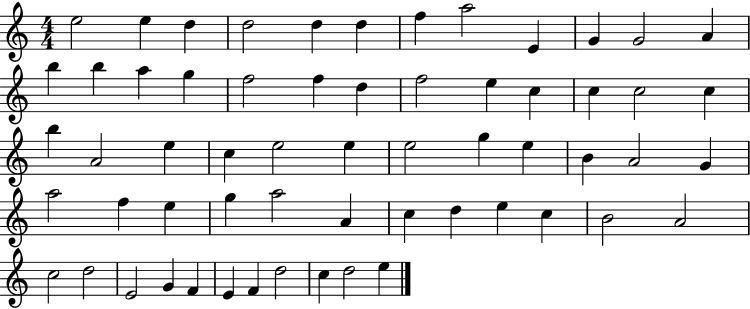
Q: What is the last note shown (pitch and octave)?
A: E5